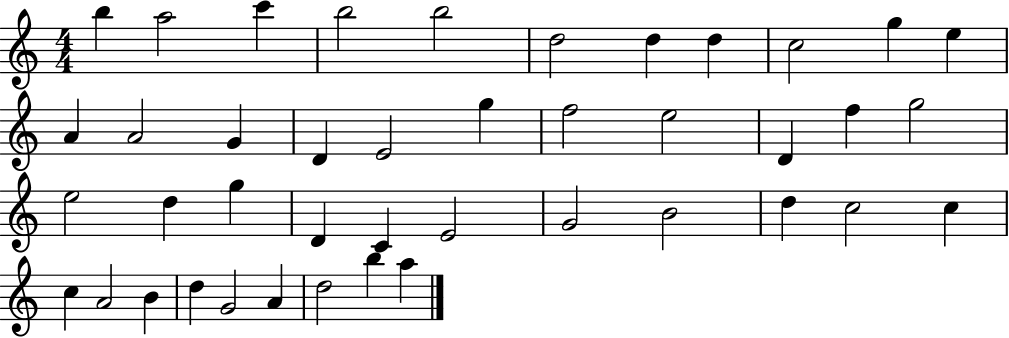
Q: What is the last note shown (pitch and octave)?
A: A5